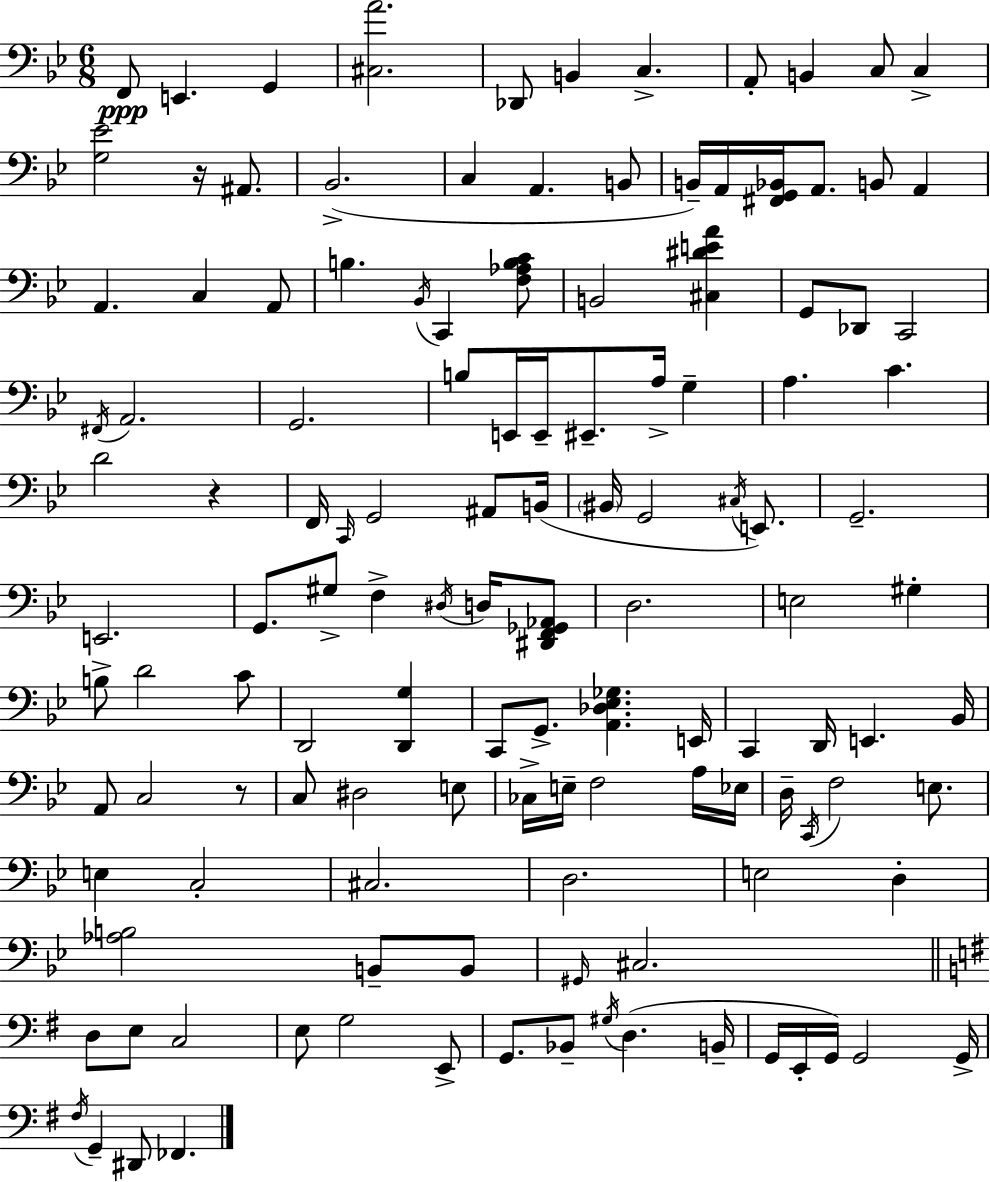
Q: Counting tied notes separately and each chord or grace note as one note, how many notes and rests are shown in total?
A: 128